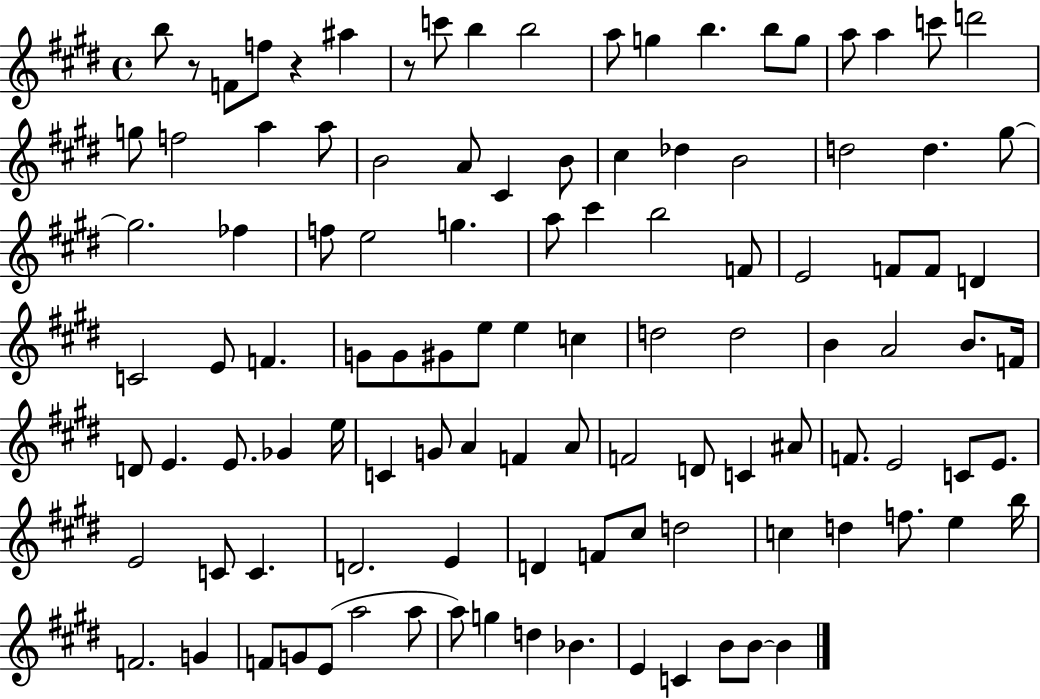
{
  \clef treble
  \time 4/4
  \defaultTimeSignature
  \key e \major
  b''8 r8 f'8 f''8 r4 ais''4 | r8 c'''8 b''4 b''2 | a''8 g''4 b''4. b''8 g''8 | a''8 a''4 c'''8 d'''2 | \break g''8 f''2 a''4 a''8 | b'2 a'8 cis'4 b'8 | cis''4 des''4 b'2 | d''2 d''4. gis''8~ | \break gis''2. fes''4 | f''8 e''2 g''4. | a''8 cis'''4 b''2 f'8 | e'2 f'8 f'8 d'4 | \break c'2 e'8 f'4. | g'8 g'8 gis'8 e''8 e''4 c''4 | d''2 d''2 | b'4 a'2 b'8. f'16 | \break d'8 e'4. e'8. ges'4 e''16 | c'4 g'8 a'4 f'4 a'8 | f'2 d'8 c'4 ais'8 | f'8. e'2 c'8 e'8. | \break e'2 c'8 c'4. | d'2. e'4 | d'4 f'8 cis''8 d''2 | c''4 d''4 f''8. e''4 b''16 | \break f'2. g'4 | f'8 g'8 e'8( a''2 a''8 | a''8) g''4 d''4 bes'4. | e'4 c'4 b'8 b'8~ b'4 | \break \bar "|."
}